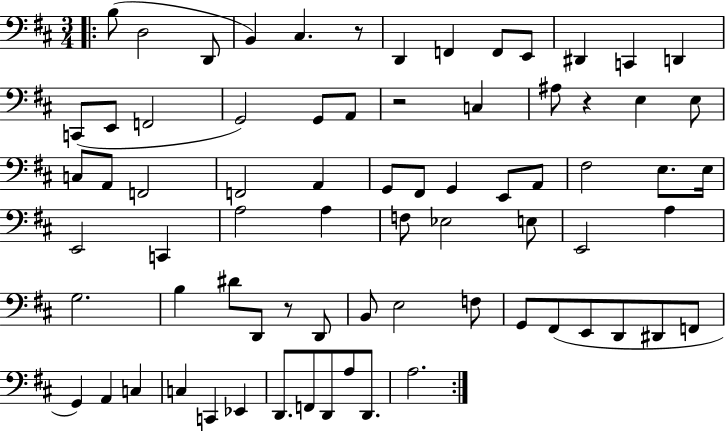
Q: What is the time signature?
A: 3/4